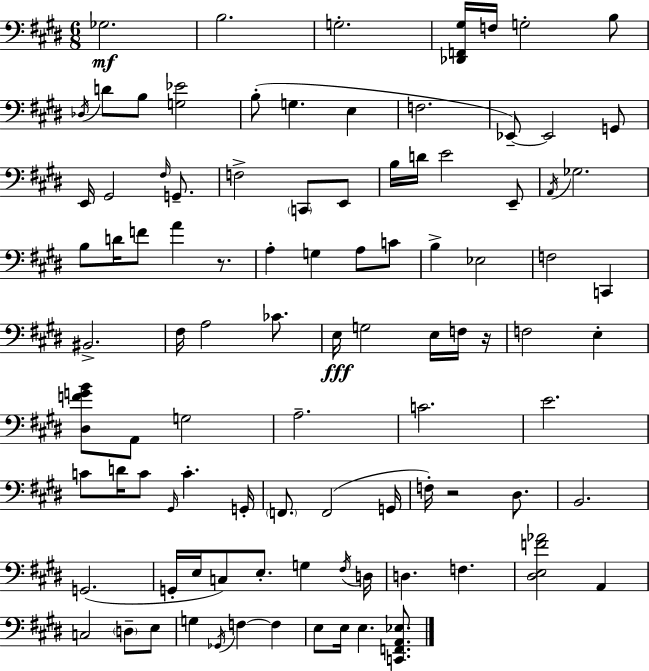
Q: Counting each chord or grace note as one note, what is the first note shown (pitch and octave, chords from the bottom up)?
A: Gb3